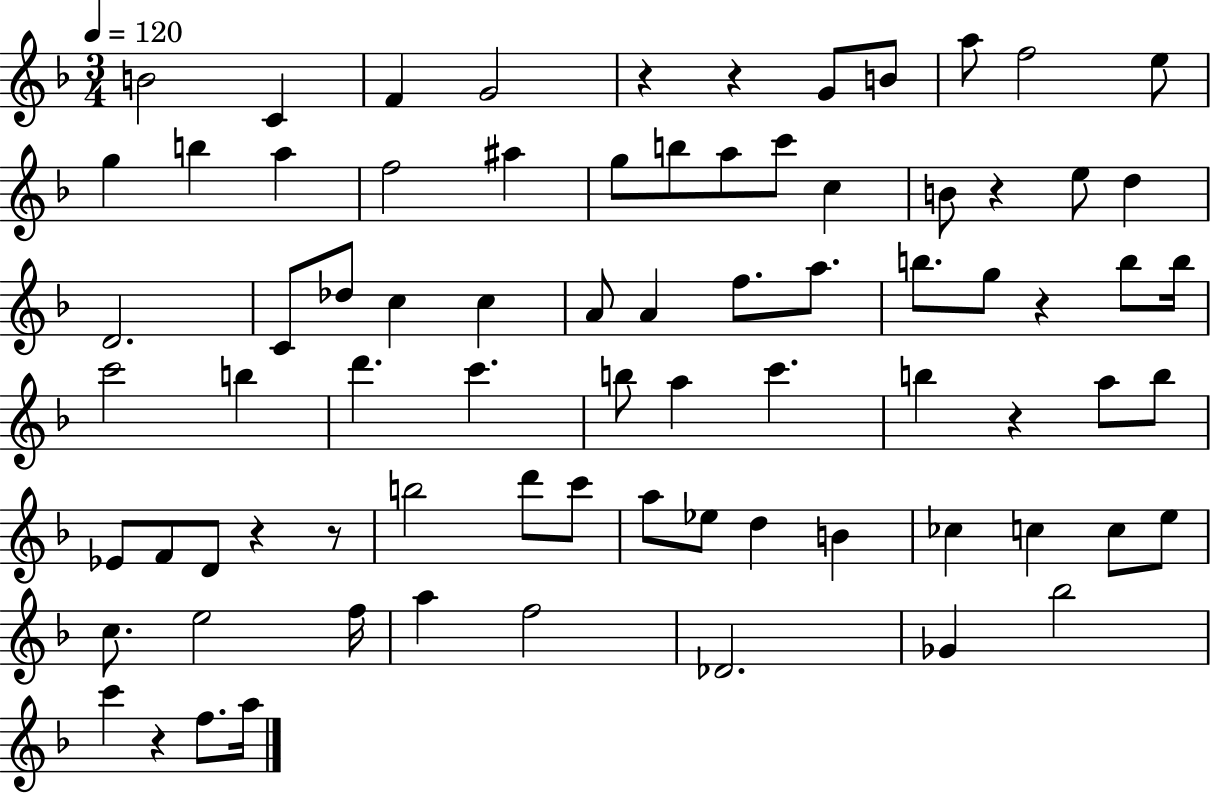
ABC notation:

X:1
T:
M:3/4
L:1/8
Q:1/4=120
K:F
=B4 C2 | F2 G4 | z2 z2 G =B | a f4 e |
g2 =b2 a2 | f4 ^a2 | g =b a c' c2 | =B z2 e d2 |
D6 | C _d c2 c2 | A A2 f3/2 a3/2 | =b3/2 g z2 =b =b/2 |
c'4 =b2 | d'3 c'3 | =b a2 c'3 | =b2 z2 a =b |
_E F D z2 z | =b4 d' c' | a _e d2 =B2 | _c2 =c2 =c e |
c3/2 e4 f/2 | a2 f4 | _D6 | _G2 b4 |
c'2 z2 f3/2 a/2 |]